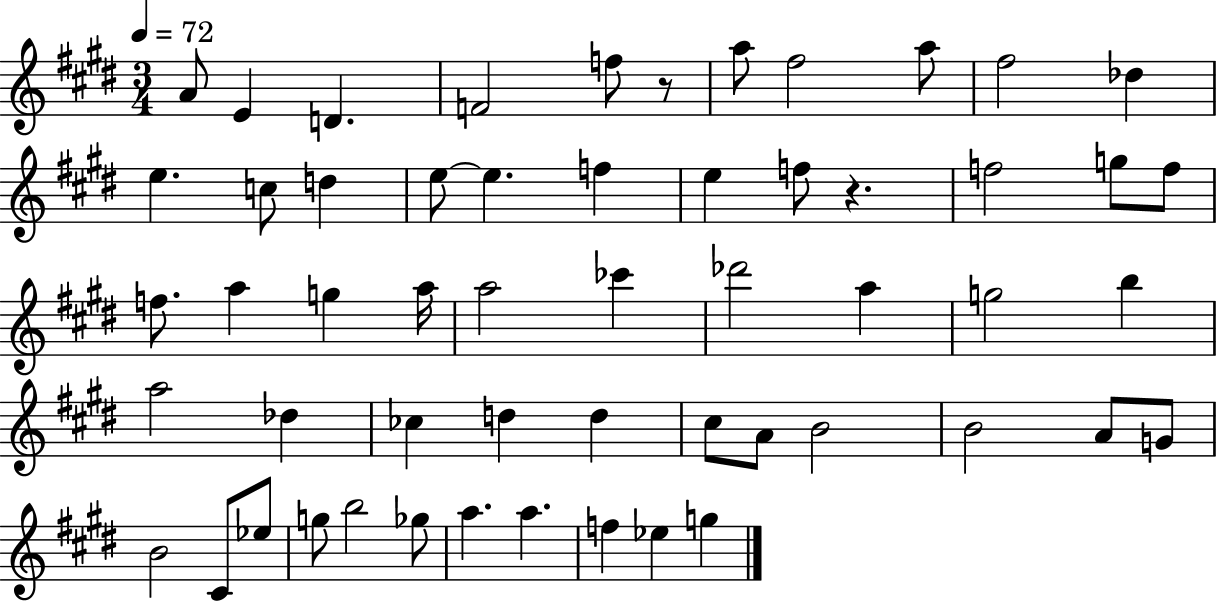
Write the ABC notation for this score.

X:1
T:
M:3/4
L:1/8
Q:1/4=72
K:E
A E2 =D3 | =F4 =f z | a f4 a | f4 _d2 |
e3 =c =d2 | e- e3 =f2 | e2 =f z3 | =f4 =g =f |
=f3/2 a2 =g2 a/2 | a4 _c'2 | _d'4 a2 | =g4 b2 |
a4 _d2 | _c2 =d2 =d2 | c A B4 | B4 A =G |
B4 C _e | =g b4 _g | a3 a3 | =f2 _e2 =g2 |]